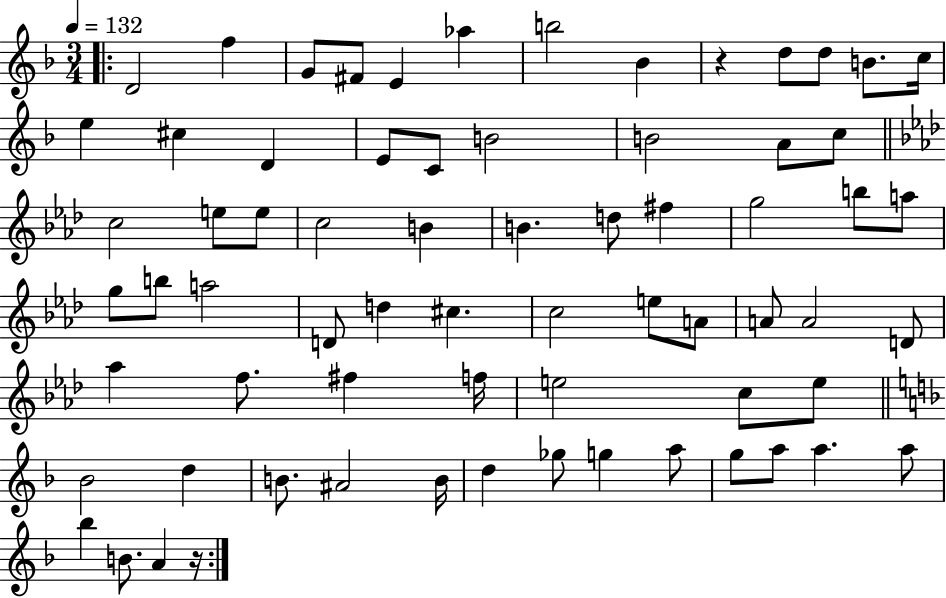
{
  \clef treble
  \numericTimeSignature
  \time 3/4
  \key f \major
  \tempo 4 = 132
  \repeat volta 2 { \bar ".|:" d'2 f''4 | g'8 fis'8 e'4 aes''4 | b''2 bes'4 | r4 d''8 d''8 b'8. c''16 | \break e''4 cis''4 d'4 | e'8 c'8 b'2 | b'2 a'8 c''8 | \bar "||" \break \key aes \major c''2 e''8 e''8 | c''2 b'4 | b'4. d''8 fis''4 | g''2 b''8 a''8 | \break g''8 b''8 a''2 | d'8 d''4 cis''4. | c''2 e''8 a'8 | a'8 a'2 d'8 | \break aes''4 f''8. fis''4 f''16 | e''2 c''8 e''8 | \bar "||" \break \key f \major bes'2 d''4 | b'8. ais'2 b'16 | d''4 ges''8 g''4 a''8 | g''8 a''8 a''4. a''8 | \break bes''4 b'8. a'4 r16 | }
}